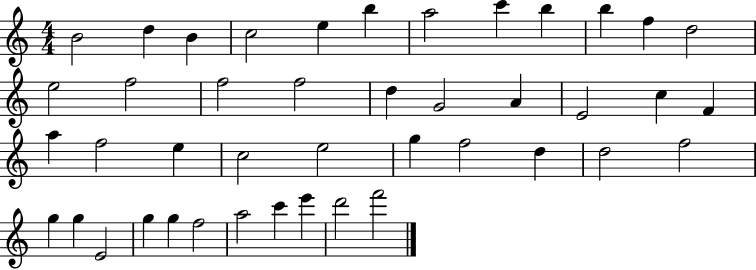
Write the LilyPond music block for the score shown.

{
  \clef treble
  \numericTimeSignature
  \time 4/4
  \key c \major
  b'2 d''4 b'4 | c''2 e''4 b''4 | a''2 c'''4 b''4 | b''4 f''4 d''2 | \break e''2 f''2 | f''2 f''2 | d''4 g'2 a'4 | e'2 c''4 f'4 | \break a''4 f''2 e''4 | c''2 e''2 | g''4 f''2 d''4 | d''2 f''2 | \break g''4 g''4 e'2 | g''4 g''4 f''2 | a''2 c'''4 e'''4 | d'''2 f'''2 | \break \bar "|."
}